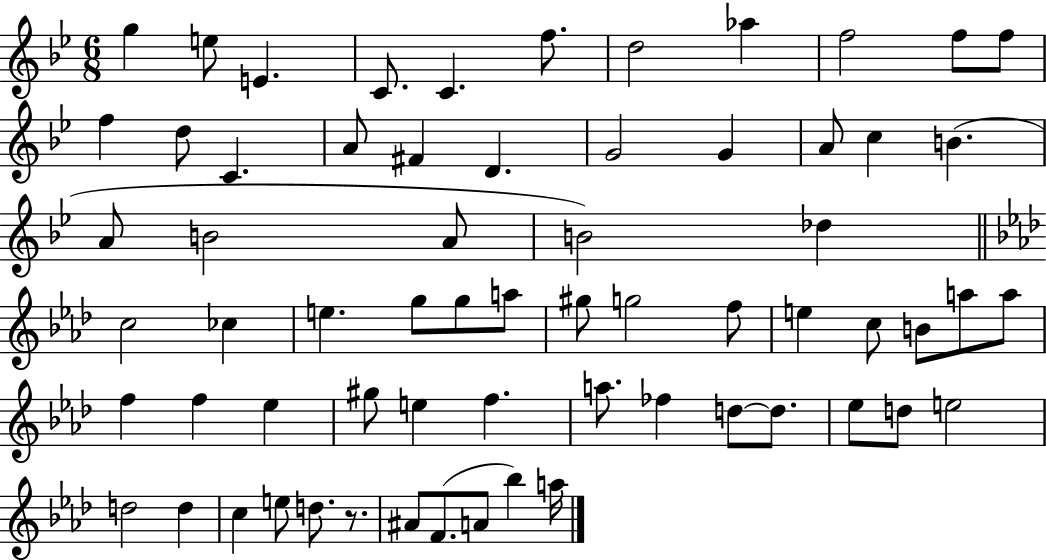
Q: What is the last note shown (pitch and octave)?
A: A5